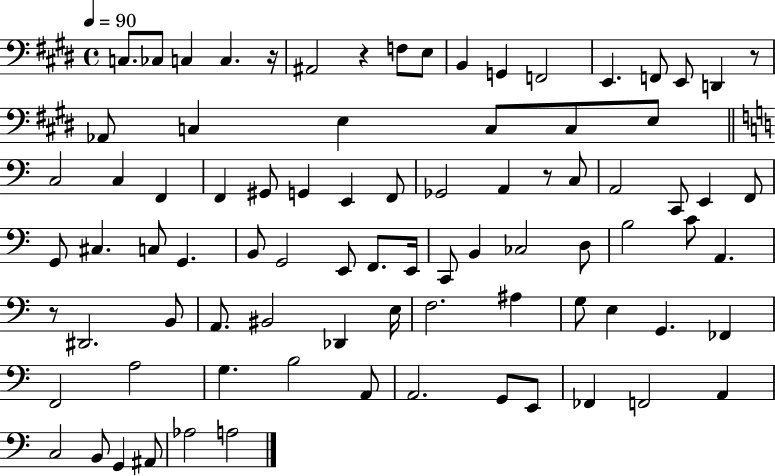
C3/e. Cb3/e C3/q C3/q. R/s A#2/h R/q F3/e E3/e B2/q G2/q F2/h E2/q. F2/e E2/e D2/q R/e Ab2/e C3/q E3/q C3/e C3/e E3/e C3/h C3/q F2/q F2/q G#2/e G2/q E2/q F2/e Gb2/h A2/q R/e C3/e A2/h C2/e E2/q F2/e G2/e C#3/q. C3/e G2/q. B2/e G2/h E2/e F2/e. E2/s C2/e B2/q Cb3/h D3/e B3/h C4/e A2/q. R/e D#2/h. B2/e A2/e. B#2/h Db2/q E3/s F3/h. A#3/q G3/e E3/q G2/q. Fb2/q F2/h A3/h G3/q. B3/h A2/e A2/h. G2/e E2/e Fb2/q F2/h A2/q C3/h B2/e G2/q A#2/e Ab3/h A3/h